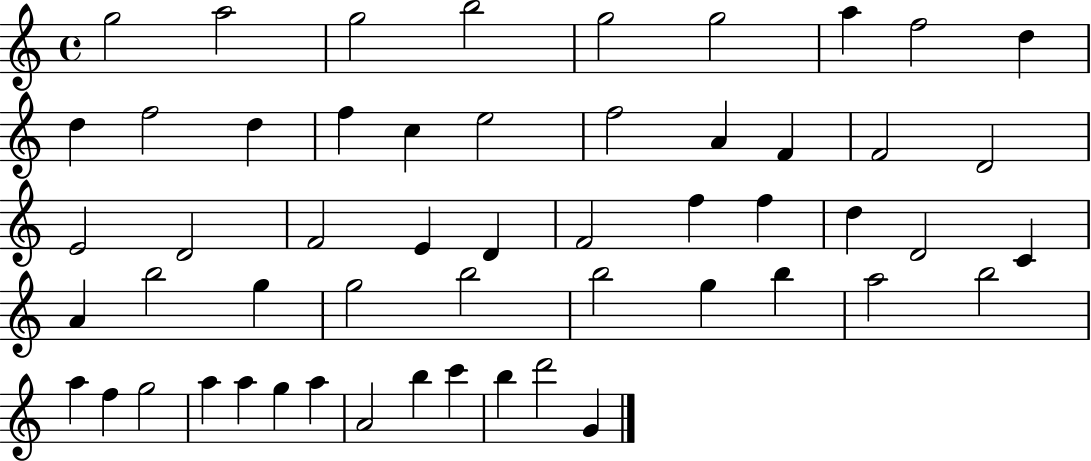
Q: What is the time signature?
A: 4/4